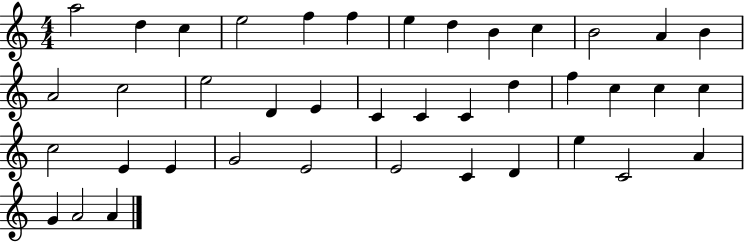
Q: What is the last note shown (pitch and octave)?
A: A4